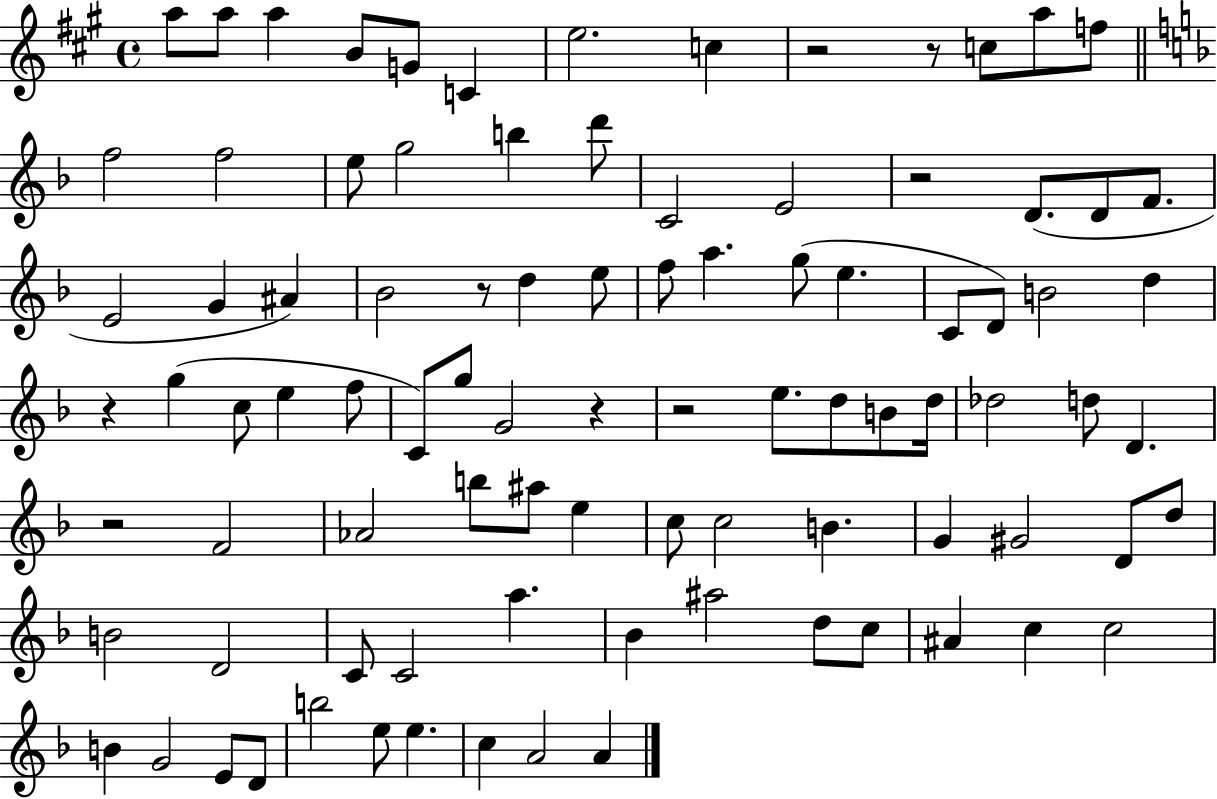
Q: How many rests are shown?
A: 8